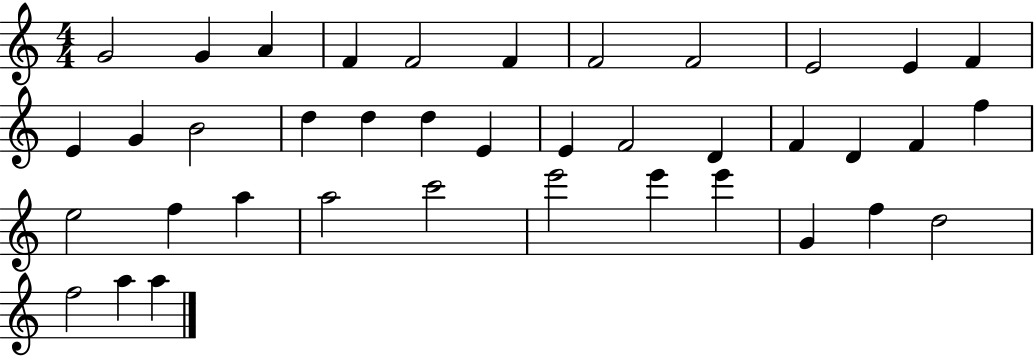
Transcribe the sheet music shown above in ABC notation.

X:1
T:
M:4/4
L:1/8
K:C
G4 G2 A2 | F2 F4 F2 | F4 F4 | E4 E2 F2 |
E2 G2 B4 | d2 d2 d2 E2 | E2 F4 D2 | F2 D2 F2 f2 |
e4 f2 a2 | a4 c'4 | e'4 e'2 e'2 | G2 f2 d4 |
f4 a2 a2 |]